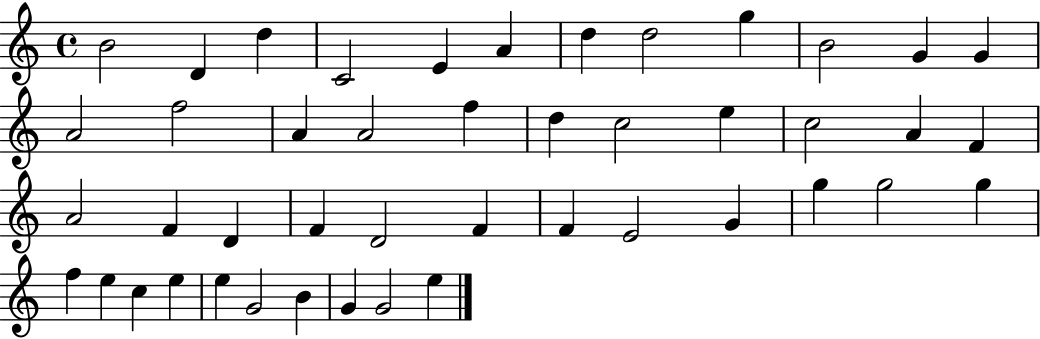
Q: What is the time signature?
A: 4/4